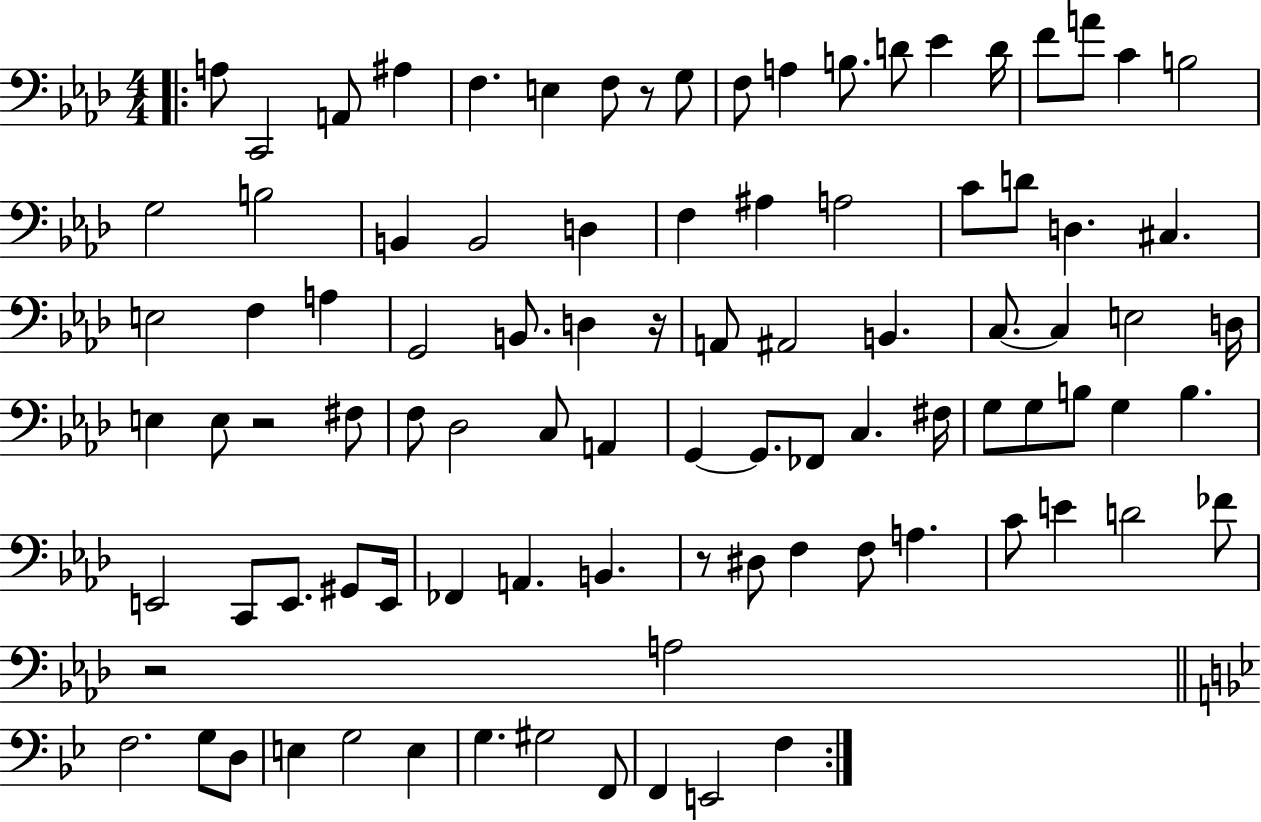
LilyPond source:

{
  \clef bass
  \numericTimeSignature
  \time 4/4
  \key aes \major
  \repeat volta 2 { \bar ".|:" a8 c,2 a,8 ais4 | f4. e4 f8 r8 g8 | f8 a4 b8. d'8 ees'4 d'16 | f'8 a'8 c'4 b2 | \break g2 b2 | b,4 b,2 d4 | f4 ais4 a2 | c'8 d'8 d4. cis4. | \break e2 f4 a4 | g,2 b,8. d4 r16 | a,8 ais,2 b,4. | c8.~ c4 e2 d16 | \break e4 e8 r2 fis8 | f8 des2 c8 a,4 | g,4~ g,8. fes,8 c4. fis16 | g8 g8 b8 g4 b4. | \break e,2 c,8 e,8. gis,8 e,16 | fes,4 a,4. b,4. | r8 dis8 f4 f8 a4. | c'8 e'4 d'2 fes'8 | \break r2 a2 | \bar "||" \break \key bes \major f2. g8 d8 | e4 g2 e4 | g4. gis2 f,8 | f,4 e,2 f4 | \break }
}